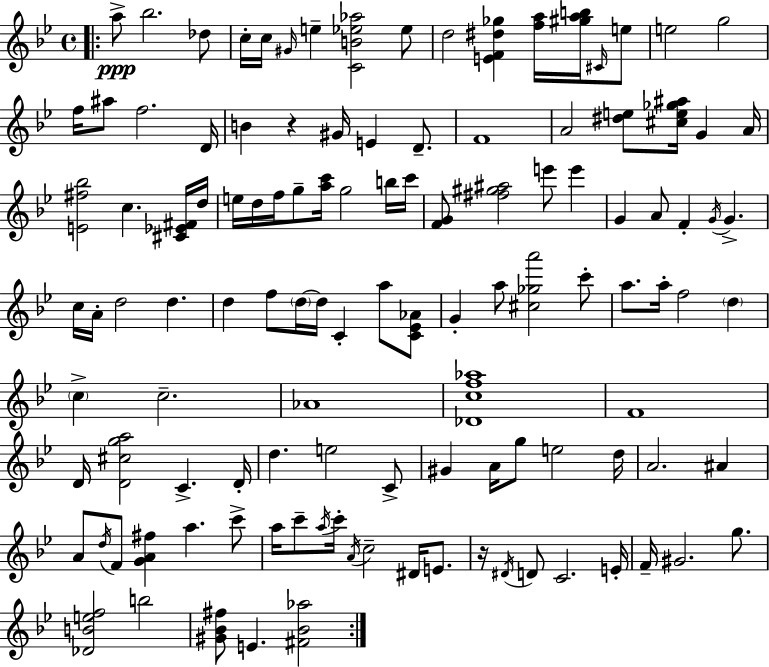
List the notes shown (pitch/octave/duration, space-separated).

A5/e Bb5/h. Db5/e C5/s C5/s {G#4/s} E5/q [C4,B4,Eb5,Ab5]/h Eb5/e D5/h [E4,F4,D#5,Gb5]/q [F5,A5]/s [G#5,A5,B5]/s {C#4/s} E5/e E5/h G5/h F5/s A#5/e F5/h. D4/s B4/q R/q G#4/s E4/q D4/e. F4/w A4/h [D#5,E5]/e [C#5,E5,Gb5,A#5]/s G4/q A4/s [E4,F#5,Bb5]/h C5/q. [C#4,Eb4,F#4]/s D5/s E5/s D5/s F5/s G5/e [A5,C6]/s G5/h B5/s C6/s [F4,G4]/e [F#5,G#5,A#5]/h E6/e E6/q G4/q A4/e F4/q {G4/s} G4/q. C5/s A4/s D5/h D5/q. D5/q F5/e D5/s D5/s C4/q A5/e [C4,Eb4,Ab4]/e G4/q A5/e [C#5,Gb5,A6]/h C6/e A5/e. A5/s F5/h D5/q C5/q C5/h. Ab4/w [Db4,C5,F5,Ab5]/w F4/w D4/s [D4,C#5,G5,A5]/h C4/q. D4/s D5/q. E5/h C4/e G#4/q A4/s G5/e E5/h D5/s A4/h. A#4/q A4/e {D5/s} F4/e [G4,A4,F#5]/q A5/q. C6/e A5/s C6/e {A5/s} C6/s {A4/s} C5/h D#4/s E4/e. R/s {D#4/s} D4/e C4/h. E4/s F4/s G#4/h. G5/e. [Db4,B4,E5,F5]/h B5/h [G#4,Bb4,F#5]/e E4/q. [F#4,Bb4,Ab5]/h